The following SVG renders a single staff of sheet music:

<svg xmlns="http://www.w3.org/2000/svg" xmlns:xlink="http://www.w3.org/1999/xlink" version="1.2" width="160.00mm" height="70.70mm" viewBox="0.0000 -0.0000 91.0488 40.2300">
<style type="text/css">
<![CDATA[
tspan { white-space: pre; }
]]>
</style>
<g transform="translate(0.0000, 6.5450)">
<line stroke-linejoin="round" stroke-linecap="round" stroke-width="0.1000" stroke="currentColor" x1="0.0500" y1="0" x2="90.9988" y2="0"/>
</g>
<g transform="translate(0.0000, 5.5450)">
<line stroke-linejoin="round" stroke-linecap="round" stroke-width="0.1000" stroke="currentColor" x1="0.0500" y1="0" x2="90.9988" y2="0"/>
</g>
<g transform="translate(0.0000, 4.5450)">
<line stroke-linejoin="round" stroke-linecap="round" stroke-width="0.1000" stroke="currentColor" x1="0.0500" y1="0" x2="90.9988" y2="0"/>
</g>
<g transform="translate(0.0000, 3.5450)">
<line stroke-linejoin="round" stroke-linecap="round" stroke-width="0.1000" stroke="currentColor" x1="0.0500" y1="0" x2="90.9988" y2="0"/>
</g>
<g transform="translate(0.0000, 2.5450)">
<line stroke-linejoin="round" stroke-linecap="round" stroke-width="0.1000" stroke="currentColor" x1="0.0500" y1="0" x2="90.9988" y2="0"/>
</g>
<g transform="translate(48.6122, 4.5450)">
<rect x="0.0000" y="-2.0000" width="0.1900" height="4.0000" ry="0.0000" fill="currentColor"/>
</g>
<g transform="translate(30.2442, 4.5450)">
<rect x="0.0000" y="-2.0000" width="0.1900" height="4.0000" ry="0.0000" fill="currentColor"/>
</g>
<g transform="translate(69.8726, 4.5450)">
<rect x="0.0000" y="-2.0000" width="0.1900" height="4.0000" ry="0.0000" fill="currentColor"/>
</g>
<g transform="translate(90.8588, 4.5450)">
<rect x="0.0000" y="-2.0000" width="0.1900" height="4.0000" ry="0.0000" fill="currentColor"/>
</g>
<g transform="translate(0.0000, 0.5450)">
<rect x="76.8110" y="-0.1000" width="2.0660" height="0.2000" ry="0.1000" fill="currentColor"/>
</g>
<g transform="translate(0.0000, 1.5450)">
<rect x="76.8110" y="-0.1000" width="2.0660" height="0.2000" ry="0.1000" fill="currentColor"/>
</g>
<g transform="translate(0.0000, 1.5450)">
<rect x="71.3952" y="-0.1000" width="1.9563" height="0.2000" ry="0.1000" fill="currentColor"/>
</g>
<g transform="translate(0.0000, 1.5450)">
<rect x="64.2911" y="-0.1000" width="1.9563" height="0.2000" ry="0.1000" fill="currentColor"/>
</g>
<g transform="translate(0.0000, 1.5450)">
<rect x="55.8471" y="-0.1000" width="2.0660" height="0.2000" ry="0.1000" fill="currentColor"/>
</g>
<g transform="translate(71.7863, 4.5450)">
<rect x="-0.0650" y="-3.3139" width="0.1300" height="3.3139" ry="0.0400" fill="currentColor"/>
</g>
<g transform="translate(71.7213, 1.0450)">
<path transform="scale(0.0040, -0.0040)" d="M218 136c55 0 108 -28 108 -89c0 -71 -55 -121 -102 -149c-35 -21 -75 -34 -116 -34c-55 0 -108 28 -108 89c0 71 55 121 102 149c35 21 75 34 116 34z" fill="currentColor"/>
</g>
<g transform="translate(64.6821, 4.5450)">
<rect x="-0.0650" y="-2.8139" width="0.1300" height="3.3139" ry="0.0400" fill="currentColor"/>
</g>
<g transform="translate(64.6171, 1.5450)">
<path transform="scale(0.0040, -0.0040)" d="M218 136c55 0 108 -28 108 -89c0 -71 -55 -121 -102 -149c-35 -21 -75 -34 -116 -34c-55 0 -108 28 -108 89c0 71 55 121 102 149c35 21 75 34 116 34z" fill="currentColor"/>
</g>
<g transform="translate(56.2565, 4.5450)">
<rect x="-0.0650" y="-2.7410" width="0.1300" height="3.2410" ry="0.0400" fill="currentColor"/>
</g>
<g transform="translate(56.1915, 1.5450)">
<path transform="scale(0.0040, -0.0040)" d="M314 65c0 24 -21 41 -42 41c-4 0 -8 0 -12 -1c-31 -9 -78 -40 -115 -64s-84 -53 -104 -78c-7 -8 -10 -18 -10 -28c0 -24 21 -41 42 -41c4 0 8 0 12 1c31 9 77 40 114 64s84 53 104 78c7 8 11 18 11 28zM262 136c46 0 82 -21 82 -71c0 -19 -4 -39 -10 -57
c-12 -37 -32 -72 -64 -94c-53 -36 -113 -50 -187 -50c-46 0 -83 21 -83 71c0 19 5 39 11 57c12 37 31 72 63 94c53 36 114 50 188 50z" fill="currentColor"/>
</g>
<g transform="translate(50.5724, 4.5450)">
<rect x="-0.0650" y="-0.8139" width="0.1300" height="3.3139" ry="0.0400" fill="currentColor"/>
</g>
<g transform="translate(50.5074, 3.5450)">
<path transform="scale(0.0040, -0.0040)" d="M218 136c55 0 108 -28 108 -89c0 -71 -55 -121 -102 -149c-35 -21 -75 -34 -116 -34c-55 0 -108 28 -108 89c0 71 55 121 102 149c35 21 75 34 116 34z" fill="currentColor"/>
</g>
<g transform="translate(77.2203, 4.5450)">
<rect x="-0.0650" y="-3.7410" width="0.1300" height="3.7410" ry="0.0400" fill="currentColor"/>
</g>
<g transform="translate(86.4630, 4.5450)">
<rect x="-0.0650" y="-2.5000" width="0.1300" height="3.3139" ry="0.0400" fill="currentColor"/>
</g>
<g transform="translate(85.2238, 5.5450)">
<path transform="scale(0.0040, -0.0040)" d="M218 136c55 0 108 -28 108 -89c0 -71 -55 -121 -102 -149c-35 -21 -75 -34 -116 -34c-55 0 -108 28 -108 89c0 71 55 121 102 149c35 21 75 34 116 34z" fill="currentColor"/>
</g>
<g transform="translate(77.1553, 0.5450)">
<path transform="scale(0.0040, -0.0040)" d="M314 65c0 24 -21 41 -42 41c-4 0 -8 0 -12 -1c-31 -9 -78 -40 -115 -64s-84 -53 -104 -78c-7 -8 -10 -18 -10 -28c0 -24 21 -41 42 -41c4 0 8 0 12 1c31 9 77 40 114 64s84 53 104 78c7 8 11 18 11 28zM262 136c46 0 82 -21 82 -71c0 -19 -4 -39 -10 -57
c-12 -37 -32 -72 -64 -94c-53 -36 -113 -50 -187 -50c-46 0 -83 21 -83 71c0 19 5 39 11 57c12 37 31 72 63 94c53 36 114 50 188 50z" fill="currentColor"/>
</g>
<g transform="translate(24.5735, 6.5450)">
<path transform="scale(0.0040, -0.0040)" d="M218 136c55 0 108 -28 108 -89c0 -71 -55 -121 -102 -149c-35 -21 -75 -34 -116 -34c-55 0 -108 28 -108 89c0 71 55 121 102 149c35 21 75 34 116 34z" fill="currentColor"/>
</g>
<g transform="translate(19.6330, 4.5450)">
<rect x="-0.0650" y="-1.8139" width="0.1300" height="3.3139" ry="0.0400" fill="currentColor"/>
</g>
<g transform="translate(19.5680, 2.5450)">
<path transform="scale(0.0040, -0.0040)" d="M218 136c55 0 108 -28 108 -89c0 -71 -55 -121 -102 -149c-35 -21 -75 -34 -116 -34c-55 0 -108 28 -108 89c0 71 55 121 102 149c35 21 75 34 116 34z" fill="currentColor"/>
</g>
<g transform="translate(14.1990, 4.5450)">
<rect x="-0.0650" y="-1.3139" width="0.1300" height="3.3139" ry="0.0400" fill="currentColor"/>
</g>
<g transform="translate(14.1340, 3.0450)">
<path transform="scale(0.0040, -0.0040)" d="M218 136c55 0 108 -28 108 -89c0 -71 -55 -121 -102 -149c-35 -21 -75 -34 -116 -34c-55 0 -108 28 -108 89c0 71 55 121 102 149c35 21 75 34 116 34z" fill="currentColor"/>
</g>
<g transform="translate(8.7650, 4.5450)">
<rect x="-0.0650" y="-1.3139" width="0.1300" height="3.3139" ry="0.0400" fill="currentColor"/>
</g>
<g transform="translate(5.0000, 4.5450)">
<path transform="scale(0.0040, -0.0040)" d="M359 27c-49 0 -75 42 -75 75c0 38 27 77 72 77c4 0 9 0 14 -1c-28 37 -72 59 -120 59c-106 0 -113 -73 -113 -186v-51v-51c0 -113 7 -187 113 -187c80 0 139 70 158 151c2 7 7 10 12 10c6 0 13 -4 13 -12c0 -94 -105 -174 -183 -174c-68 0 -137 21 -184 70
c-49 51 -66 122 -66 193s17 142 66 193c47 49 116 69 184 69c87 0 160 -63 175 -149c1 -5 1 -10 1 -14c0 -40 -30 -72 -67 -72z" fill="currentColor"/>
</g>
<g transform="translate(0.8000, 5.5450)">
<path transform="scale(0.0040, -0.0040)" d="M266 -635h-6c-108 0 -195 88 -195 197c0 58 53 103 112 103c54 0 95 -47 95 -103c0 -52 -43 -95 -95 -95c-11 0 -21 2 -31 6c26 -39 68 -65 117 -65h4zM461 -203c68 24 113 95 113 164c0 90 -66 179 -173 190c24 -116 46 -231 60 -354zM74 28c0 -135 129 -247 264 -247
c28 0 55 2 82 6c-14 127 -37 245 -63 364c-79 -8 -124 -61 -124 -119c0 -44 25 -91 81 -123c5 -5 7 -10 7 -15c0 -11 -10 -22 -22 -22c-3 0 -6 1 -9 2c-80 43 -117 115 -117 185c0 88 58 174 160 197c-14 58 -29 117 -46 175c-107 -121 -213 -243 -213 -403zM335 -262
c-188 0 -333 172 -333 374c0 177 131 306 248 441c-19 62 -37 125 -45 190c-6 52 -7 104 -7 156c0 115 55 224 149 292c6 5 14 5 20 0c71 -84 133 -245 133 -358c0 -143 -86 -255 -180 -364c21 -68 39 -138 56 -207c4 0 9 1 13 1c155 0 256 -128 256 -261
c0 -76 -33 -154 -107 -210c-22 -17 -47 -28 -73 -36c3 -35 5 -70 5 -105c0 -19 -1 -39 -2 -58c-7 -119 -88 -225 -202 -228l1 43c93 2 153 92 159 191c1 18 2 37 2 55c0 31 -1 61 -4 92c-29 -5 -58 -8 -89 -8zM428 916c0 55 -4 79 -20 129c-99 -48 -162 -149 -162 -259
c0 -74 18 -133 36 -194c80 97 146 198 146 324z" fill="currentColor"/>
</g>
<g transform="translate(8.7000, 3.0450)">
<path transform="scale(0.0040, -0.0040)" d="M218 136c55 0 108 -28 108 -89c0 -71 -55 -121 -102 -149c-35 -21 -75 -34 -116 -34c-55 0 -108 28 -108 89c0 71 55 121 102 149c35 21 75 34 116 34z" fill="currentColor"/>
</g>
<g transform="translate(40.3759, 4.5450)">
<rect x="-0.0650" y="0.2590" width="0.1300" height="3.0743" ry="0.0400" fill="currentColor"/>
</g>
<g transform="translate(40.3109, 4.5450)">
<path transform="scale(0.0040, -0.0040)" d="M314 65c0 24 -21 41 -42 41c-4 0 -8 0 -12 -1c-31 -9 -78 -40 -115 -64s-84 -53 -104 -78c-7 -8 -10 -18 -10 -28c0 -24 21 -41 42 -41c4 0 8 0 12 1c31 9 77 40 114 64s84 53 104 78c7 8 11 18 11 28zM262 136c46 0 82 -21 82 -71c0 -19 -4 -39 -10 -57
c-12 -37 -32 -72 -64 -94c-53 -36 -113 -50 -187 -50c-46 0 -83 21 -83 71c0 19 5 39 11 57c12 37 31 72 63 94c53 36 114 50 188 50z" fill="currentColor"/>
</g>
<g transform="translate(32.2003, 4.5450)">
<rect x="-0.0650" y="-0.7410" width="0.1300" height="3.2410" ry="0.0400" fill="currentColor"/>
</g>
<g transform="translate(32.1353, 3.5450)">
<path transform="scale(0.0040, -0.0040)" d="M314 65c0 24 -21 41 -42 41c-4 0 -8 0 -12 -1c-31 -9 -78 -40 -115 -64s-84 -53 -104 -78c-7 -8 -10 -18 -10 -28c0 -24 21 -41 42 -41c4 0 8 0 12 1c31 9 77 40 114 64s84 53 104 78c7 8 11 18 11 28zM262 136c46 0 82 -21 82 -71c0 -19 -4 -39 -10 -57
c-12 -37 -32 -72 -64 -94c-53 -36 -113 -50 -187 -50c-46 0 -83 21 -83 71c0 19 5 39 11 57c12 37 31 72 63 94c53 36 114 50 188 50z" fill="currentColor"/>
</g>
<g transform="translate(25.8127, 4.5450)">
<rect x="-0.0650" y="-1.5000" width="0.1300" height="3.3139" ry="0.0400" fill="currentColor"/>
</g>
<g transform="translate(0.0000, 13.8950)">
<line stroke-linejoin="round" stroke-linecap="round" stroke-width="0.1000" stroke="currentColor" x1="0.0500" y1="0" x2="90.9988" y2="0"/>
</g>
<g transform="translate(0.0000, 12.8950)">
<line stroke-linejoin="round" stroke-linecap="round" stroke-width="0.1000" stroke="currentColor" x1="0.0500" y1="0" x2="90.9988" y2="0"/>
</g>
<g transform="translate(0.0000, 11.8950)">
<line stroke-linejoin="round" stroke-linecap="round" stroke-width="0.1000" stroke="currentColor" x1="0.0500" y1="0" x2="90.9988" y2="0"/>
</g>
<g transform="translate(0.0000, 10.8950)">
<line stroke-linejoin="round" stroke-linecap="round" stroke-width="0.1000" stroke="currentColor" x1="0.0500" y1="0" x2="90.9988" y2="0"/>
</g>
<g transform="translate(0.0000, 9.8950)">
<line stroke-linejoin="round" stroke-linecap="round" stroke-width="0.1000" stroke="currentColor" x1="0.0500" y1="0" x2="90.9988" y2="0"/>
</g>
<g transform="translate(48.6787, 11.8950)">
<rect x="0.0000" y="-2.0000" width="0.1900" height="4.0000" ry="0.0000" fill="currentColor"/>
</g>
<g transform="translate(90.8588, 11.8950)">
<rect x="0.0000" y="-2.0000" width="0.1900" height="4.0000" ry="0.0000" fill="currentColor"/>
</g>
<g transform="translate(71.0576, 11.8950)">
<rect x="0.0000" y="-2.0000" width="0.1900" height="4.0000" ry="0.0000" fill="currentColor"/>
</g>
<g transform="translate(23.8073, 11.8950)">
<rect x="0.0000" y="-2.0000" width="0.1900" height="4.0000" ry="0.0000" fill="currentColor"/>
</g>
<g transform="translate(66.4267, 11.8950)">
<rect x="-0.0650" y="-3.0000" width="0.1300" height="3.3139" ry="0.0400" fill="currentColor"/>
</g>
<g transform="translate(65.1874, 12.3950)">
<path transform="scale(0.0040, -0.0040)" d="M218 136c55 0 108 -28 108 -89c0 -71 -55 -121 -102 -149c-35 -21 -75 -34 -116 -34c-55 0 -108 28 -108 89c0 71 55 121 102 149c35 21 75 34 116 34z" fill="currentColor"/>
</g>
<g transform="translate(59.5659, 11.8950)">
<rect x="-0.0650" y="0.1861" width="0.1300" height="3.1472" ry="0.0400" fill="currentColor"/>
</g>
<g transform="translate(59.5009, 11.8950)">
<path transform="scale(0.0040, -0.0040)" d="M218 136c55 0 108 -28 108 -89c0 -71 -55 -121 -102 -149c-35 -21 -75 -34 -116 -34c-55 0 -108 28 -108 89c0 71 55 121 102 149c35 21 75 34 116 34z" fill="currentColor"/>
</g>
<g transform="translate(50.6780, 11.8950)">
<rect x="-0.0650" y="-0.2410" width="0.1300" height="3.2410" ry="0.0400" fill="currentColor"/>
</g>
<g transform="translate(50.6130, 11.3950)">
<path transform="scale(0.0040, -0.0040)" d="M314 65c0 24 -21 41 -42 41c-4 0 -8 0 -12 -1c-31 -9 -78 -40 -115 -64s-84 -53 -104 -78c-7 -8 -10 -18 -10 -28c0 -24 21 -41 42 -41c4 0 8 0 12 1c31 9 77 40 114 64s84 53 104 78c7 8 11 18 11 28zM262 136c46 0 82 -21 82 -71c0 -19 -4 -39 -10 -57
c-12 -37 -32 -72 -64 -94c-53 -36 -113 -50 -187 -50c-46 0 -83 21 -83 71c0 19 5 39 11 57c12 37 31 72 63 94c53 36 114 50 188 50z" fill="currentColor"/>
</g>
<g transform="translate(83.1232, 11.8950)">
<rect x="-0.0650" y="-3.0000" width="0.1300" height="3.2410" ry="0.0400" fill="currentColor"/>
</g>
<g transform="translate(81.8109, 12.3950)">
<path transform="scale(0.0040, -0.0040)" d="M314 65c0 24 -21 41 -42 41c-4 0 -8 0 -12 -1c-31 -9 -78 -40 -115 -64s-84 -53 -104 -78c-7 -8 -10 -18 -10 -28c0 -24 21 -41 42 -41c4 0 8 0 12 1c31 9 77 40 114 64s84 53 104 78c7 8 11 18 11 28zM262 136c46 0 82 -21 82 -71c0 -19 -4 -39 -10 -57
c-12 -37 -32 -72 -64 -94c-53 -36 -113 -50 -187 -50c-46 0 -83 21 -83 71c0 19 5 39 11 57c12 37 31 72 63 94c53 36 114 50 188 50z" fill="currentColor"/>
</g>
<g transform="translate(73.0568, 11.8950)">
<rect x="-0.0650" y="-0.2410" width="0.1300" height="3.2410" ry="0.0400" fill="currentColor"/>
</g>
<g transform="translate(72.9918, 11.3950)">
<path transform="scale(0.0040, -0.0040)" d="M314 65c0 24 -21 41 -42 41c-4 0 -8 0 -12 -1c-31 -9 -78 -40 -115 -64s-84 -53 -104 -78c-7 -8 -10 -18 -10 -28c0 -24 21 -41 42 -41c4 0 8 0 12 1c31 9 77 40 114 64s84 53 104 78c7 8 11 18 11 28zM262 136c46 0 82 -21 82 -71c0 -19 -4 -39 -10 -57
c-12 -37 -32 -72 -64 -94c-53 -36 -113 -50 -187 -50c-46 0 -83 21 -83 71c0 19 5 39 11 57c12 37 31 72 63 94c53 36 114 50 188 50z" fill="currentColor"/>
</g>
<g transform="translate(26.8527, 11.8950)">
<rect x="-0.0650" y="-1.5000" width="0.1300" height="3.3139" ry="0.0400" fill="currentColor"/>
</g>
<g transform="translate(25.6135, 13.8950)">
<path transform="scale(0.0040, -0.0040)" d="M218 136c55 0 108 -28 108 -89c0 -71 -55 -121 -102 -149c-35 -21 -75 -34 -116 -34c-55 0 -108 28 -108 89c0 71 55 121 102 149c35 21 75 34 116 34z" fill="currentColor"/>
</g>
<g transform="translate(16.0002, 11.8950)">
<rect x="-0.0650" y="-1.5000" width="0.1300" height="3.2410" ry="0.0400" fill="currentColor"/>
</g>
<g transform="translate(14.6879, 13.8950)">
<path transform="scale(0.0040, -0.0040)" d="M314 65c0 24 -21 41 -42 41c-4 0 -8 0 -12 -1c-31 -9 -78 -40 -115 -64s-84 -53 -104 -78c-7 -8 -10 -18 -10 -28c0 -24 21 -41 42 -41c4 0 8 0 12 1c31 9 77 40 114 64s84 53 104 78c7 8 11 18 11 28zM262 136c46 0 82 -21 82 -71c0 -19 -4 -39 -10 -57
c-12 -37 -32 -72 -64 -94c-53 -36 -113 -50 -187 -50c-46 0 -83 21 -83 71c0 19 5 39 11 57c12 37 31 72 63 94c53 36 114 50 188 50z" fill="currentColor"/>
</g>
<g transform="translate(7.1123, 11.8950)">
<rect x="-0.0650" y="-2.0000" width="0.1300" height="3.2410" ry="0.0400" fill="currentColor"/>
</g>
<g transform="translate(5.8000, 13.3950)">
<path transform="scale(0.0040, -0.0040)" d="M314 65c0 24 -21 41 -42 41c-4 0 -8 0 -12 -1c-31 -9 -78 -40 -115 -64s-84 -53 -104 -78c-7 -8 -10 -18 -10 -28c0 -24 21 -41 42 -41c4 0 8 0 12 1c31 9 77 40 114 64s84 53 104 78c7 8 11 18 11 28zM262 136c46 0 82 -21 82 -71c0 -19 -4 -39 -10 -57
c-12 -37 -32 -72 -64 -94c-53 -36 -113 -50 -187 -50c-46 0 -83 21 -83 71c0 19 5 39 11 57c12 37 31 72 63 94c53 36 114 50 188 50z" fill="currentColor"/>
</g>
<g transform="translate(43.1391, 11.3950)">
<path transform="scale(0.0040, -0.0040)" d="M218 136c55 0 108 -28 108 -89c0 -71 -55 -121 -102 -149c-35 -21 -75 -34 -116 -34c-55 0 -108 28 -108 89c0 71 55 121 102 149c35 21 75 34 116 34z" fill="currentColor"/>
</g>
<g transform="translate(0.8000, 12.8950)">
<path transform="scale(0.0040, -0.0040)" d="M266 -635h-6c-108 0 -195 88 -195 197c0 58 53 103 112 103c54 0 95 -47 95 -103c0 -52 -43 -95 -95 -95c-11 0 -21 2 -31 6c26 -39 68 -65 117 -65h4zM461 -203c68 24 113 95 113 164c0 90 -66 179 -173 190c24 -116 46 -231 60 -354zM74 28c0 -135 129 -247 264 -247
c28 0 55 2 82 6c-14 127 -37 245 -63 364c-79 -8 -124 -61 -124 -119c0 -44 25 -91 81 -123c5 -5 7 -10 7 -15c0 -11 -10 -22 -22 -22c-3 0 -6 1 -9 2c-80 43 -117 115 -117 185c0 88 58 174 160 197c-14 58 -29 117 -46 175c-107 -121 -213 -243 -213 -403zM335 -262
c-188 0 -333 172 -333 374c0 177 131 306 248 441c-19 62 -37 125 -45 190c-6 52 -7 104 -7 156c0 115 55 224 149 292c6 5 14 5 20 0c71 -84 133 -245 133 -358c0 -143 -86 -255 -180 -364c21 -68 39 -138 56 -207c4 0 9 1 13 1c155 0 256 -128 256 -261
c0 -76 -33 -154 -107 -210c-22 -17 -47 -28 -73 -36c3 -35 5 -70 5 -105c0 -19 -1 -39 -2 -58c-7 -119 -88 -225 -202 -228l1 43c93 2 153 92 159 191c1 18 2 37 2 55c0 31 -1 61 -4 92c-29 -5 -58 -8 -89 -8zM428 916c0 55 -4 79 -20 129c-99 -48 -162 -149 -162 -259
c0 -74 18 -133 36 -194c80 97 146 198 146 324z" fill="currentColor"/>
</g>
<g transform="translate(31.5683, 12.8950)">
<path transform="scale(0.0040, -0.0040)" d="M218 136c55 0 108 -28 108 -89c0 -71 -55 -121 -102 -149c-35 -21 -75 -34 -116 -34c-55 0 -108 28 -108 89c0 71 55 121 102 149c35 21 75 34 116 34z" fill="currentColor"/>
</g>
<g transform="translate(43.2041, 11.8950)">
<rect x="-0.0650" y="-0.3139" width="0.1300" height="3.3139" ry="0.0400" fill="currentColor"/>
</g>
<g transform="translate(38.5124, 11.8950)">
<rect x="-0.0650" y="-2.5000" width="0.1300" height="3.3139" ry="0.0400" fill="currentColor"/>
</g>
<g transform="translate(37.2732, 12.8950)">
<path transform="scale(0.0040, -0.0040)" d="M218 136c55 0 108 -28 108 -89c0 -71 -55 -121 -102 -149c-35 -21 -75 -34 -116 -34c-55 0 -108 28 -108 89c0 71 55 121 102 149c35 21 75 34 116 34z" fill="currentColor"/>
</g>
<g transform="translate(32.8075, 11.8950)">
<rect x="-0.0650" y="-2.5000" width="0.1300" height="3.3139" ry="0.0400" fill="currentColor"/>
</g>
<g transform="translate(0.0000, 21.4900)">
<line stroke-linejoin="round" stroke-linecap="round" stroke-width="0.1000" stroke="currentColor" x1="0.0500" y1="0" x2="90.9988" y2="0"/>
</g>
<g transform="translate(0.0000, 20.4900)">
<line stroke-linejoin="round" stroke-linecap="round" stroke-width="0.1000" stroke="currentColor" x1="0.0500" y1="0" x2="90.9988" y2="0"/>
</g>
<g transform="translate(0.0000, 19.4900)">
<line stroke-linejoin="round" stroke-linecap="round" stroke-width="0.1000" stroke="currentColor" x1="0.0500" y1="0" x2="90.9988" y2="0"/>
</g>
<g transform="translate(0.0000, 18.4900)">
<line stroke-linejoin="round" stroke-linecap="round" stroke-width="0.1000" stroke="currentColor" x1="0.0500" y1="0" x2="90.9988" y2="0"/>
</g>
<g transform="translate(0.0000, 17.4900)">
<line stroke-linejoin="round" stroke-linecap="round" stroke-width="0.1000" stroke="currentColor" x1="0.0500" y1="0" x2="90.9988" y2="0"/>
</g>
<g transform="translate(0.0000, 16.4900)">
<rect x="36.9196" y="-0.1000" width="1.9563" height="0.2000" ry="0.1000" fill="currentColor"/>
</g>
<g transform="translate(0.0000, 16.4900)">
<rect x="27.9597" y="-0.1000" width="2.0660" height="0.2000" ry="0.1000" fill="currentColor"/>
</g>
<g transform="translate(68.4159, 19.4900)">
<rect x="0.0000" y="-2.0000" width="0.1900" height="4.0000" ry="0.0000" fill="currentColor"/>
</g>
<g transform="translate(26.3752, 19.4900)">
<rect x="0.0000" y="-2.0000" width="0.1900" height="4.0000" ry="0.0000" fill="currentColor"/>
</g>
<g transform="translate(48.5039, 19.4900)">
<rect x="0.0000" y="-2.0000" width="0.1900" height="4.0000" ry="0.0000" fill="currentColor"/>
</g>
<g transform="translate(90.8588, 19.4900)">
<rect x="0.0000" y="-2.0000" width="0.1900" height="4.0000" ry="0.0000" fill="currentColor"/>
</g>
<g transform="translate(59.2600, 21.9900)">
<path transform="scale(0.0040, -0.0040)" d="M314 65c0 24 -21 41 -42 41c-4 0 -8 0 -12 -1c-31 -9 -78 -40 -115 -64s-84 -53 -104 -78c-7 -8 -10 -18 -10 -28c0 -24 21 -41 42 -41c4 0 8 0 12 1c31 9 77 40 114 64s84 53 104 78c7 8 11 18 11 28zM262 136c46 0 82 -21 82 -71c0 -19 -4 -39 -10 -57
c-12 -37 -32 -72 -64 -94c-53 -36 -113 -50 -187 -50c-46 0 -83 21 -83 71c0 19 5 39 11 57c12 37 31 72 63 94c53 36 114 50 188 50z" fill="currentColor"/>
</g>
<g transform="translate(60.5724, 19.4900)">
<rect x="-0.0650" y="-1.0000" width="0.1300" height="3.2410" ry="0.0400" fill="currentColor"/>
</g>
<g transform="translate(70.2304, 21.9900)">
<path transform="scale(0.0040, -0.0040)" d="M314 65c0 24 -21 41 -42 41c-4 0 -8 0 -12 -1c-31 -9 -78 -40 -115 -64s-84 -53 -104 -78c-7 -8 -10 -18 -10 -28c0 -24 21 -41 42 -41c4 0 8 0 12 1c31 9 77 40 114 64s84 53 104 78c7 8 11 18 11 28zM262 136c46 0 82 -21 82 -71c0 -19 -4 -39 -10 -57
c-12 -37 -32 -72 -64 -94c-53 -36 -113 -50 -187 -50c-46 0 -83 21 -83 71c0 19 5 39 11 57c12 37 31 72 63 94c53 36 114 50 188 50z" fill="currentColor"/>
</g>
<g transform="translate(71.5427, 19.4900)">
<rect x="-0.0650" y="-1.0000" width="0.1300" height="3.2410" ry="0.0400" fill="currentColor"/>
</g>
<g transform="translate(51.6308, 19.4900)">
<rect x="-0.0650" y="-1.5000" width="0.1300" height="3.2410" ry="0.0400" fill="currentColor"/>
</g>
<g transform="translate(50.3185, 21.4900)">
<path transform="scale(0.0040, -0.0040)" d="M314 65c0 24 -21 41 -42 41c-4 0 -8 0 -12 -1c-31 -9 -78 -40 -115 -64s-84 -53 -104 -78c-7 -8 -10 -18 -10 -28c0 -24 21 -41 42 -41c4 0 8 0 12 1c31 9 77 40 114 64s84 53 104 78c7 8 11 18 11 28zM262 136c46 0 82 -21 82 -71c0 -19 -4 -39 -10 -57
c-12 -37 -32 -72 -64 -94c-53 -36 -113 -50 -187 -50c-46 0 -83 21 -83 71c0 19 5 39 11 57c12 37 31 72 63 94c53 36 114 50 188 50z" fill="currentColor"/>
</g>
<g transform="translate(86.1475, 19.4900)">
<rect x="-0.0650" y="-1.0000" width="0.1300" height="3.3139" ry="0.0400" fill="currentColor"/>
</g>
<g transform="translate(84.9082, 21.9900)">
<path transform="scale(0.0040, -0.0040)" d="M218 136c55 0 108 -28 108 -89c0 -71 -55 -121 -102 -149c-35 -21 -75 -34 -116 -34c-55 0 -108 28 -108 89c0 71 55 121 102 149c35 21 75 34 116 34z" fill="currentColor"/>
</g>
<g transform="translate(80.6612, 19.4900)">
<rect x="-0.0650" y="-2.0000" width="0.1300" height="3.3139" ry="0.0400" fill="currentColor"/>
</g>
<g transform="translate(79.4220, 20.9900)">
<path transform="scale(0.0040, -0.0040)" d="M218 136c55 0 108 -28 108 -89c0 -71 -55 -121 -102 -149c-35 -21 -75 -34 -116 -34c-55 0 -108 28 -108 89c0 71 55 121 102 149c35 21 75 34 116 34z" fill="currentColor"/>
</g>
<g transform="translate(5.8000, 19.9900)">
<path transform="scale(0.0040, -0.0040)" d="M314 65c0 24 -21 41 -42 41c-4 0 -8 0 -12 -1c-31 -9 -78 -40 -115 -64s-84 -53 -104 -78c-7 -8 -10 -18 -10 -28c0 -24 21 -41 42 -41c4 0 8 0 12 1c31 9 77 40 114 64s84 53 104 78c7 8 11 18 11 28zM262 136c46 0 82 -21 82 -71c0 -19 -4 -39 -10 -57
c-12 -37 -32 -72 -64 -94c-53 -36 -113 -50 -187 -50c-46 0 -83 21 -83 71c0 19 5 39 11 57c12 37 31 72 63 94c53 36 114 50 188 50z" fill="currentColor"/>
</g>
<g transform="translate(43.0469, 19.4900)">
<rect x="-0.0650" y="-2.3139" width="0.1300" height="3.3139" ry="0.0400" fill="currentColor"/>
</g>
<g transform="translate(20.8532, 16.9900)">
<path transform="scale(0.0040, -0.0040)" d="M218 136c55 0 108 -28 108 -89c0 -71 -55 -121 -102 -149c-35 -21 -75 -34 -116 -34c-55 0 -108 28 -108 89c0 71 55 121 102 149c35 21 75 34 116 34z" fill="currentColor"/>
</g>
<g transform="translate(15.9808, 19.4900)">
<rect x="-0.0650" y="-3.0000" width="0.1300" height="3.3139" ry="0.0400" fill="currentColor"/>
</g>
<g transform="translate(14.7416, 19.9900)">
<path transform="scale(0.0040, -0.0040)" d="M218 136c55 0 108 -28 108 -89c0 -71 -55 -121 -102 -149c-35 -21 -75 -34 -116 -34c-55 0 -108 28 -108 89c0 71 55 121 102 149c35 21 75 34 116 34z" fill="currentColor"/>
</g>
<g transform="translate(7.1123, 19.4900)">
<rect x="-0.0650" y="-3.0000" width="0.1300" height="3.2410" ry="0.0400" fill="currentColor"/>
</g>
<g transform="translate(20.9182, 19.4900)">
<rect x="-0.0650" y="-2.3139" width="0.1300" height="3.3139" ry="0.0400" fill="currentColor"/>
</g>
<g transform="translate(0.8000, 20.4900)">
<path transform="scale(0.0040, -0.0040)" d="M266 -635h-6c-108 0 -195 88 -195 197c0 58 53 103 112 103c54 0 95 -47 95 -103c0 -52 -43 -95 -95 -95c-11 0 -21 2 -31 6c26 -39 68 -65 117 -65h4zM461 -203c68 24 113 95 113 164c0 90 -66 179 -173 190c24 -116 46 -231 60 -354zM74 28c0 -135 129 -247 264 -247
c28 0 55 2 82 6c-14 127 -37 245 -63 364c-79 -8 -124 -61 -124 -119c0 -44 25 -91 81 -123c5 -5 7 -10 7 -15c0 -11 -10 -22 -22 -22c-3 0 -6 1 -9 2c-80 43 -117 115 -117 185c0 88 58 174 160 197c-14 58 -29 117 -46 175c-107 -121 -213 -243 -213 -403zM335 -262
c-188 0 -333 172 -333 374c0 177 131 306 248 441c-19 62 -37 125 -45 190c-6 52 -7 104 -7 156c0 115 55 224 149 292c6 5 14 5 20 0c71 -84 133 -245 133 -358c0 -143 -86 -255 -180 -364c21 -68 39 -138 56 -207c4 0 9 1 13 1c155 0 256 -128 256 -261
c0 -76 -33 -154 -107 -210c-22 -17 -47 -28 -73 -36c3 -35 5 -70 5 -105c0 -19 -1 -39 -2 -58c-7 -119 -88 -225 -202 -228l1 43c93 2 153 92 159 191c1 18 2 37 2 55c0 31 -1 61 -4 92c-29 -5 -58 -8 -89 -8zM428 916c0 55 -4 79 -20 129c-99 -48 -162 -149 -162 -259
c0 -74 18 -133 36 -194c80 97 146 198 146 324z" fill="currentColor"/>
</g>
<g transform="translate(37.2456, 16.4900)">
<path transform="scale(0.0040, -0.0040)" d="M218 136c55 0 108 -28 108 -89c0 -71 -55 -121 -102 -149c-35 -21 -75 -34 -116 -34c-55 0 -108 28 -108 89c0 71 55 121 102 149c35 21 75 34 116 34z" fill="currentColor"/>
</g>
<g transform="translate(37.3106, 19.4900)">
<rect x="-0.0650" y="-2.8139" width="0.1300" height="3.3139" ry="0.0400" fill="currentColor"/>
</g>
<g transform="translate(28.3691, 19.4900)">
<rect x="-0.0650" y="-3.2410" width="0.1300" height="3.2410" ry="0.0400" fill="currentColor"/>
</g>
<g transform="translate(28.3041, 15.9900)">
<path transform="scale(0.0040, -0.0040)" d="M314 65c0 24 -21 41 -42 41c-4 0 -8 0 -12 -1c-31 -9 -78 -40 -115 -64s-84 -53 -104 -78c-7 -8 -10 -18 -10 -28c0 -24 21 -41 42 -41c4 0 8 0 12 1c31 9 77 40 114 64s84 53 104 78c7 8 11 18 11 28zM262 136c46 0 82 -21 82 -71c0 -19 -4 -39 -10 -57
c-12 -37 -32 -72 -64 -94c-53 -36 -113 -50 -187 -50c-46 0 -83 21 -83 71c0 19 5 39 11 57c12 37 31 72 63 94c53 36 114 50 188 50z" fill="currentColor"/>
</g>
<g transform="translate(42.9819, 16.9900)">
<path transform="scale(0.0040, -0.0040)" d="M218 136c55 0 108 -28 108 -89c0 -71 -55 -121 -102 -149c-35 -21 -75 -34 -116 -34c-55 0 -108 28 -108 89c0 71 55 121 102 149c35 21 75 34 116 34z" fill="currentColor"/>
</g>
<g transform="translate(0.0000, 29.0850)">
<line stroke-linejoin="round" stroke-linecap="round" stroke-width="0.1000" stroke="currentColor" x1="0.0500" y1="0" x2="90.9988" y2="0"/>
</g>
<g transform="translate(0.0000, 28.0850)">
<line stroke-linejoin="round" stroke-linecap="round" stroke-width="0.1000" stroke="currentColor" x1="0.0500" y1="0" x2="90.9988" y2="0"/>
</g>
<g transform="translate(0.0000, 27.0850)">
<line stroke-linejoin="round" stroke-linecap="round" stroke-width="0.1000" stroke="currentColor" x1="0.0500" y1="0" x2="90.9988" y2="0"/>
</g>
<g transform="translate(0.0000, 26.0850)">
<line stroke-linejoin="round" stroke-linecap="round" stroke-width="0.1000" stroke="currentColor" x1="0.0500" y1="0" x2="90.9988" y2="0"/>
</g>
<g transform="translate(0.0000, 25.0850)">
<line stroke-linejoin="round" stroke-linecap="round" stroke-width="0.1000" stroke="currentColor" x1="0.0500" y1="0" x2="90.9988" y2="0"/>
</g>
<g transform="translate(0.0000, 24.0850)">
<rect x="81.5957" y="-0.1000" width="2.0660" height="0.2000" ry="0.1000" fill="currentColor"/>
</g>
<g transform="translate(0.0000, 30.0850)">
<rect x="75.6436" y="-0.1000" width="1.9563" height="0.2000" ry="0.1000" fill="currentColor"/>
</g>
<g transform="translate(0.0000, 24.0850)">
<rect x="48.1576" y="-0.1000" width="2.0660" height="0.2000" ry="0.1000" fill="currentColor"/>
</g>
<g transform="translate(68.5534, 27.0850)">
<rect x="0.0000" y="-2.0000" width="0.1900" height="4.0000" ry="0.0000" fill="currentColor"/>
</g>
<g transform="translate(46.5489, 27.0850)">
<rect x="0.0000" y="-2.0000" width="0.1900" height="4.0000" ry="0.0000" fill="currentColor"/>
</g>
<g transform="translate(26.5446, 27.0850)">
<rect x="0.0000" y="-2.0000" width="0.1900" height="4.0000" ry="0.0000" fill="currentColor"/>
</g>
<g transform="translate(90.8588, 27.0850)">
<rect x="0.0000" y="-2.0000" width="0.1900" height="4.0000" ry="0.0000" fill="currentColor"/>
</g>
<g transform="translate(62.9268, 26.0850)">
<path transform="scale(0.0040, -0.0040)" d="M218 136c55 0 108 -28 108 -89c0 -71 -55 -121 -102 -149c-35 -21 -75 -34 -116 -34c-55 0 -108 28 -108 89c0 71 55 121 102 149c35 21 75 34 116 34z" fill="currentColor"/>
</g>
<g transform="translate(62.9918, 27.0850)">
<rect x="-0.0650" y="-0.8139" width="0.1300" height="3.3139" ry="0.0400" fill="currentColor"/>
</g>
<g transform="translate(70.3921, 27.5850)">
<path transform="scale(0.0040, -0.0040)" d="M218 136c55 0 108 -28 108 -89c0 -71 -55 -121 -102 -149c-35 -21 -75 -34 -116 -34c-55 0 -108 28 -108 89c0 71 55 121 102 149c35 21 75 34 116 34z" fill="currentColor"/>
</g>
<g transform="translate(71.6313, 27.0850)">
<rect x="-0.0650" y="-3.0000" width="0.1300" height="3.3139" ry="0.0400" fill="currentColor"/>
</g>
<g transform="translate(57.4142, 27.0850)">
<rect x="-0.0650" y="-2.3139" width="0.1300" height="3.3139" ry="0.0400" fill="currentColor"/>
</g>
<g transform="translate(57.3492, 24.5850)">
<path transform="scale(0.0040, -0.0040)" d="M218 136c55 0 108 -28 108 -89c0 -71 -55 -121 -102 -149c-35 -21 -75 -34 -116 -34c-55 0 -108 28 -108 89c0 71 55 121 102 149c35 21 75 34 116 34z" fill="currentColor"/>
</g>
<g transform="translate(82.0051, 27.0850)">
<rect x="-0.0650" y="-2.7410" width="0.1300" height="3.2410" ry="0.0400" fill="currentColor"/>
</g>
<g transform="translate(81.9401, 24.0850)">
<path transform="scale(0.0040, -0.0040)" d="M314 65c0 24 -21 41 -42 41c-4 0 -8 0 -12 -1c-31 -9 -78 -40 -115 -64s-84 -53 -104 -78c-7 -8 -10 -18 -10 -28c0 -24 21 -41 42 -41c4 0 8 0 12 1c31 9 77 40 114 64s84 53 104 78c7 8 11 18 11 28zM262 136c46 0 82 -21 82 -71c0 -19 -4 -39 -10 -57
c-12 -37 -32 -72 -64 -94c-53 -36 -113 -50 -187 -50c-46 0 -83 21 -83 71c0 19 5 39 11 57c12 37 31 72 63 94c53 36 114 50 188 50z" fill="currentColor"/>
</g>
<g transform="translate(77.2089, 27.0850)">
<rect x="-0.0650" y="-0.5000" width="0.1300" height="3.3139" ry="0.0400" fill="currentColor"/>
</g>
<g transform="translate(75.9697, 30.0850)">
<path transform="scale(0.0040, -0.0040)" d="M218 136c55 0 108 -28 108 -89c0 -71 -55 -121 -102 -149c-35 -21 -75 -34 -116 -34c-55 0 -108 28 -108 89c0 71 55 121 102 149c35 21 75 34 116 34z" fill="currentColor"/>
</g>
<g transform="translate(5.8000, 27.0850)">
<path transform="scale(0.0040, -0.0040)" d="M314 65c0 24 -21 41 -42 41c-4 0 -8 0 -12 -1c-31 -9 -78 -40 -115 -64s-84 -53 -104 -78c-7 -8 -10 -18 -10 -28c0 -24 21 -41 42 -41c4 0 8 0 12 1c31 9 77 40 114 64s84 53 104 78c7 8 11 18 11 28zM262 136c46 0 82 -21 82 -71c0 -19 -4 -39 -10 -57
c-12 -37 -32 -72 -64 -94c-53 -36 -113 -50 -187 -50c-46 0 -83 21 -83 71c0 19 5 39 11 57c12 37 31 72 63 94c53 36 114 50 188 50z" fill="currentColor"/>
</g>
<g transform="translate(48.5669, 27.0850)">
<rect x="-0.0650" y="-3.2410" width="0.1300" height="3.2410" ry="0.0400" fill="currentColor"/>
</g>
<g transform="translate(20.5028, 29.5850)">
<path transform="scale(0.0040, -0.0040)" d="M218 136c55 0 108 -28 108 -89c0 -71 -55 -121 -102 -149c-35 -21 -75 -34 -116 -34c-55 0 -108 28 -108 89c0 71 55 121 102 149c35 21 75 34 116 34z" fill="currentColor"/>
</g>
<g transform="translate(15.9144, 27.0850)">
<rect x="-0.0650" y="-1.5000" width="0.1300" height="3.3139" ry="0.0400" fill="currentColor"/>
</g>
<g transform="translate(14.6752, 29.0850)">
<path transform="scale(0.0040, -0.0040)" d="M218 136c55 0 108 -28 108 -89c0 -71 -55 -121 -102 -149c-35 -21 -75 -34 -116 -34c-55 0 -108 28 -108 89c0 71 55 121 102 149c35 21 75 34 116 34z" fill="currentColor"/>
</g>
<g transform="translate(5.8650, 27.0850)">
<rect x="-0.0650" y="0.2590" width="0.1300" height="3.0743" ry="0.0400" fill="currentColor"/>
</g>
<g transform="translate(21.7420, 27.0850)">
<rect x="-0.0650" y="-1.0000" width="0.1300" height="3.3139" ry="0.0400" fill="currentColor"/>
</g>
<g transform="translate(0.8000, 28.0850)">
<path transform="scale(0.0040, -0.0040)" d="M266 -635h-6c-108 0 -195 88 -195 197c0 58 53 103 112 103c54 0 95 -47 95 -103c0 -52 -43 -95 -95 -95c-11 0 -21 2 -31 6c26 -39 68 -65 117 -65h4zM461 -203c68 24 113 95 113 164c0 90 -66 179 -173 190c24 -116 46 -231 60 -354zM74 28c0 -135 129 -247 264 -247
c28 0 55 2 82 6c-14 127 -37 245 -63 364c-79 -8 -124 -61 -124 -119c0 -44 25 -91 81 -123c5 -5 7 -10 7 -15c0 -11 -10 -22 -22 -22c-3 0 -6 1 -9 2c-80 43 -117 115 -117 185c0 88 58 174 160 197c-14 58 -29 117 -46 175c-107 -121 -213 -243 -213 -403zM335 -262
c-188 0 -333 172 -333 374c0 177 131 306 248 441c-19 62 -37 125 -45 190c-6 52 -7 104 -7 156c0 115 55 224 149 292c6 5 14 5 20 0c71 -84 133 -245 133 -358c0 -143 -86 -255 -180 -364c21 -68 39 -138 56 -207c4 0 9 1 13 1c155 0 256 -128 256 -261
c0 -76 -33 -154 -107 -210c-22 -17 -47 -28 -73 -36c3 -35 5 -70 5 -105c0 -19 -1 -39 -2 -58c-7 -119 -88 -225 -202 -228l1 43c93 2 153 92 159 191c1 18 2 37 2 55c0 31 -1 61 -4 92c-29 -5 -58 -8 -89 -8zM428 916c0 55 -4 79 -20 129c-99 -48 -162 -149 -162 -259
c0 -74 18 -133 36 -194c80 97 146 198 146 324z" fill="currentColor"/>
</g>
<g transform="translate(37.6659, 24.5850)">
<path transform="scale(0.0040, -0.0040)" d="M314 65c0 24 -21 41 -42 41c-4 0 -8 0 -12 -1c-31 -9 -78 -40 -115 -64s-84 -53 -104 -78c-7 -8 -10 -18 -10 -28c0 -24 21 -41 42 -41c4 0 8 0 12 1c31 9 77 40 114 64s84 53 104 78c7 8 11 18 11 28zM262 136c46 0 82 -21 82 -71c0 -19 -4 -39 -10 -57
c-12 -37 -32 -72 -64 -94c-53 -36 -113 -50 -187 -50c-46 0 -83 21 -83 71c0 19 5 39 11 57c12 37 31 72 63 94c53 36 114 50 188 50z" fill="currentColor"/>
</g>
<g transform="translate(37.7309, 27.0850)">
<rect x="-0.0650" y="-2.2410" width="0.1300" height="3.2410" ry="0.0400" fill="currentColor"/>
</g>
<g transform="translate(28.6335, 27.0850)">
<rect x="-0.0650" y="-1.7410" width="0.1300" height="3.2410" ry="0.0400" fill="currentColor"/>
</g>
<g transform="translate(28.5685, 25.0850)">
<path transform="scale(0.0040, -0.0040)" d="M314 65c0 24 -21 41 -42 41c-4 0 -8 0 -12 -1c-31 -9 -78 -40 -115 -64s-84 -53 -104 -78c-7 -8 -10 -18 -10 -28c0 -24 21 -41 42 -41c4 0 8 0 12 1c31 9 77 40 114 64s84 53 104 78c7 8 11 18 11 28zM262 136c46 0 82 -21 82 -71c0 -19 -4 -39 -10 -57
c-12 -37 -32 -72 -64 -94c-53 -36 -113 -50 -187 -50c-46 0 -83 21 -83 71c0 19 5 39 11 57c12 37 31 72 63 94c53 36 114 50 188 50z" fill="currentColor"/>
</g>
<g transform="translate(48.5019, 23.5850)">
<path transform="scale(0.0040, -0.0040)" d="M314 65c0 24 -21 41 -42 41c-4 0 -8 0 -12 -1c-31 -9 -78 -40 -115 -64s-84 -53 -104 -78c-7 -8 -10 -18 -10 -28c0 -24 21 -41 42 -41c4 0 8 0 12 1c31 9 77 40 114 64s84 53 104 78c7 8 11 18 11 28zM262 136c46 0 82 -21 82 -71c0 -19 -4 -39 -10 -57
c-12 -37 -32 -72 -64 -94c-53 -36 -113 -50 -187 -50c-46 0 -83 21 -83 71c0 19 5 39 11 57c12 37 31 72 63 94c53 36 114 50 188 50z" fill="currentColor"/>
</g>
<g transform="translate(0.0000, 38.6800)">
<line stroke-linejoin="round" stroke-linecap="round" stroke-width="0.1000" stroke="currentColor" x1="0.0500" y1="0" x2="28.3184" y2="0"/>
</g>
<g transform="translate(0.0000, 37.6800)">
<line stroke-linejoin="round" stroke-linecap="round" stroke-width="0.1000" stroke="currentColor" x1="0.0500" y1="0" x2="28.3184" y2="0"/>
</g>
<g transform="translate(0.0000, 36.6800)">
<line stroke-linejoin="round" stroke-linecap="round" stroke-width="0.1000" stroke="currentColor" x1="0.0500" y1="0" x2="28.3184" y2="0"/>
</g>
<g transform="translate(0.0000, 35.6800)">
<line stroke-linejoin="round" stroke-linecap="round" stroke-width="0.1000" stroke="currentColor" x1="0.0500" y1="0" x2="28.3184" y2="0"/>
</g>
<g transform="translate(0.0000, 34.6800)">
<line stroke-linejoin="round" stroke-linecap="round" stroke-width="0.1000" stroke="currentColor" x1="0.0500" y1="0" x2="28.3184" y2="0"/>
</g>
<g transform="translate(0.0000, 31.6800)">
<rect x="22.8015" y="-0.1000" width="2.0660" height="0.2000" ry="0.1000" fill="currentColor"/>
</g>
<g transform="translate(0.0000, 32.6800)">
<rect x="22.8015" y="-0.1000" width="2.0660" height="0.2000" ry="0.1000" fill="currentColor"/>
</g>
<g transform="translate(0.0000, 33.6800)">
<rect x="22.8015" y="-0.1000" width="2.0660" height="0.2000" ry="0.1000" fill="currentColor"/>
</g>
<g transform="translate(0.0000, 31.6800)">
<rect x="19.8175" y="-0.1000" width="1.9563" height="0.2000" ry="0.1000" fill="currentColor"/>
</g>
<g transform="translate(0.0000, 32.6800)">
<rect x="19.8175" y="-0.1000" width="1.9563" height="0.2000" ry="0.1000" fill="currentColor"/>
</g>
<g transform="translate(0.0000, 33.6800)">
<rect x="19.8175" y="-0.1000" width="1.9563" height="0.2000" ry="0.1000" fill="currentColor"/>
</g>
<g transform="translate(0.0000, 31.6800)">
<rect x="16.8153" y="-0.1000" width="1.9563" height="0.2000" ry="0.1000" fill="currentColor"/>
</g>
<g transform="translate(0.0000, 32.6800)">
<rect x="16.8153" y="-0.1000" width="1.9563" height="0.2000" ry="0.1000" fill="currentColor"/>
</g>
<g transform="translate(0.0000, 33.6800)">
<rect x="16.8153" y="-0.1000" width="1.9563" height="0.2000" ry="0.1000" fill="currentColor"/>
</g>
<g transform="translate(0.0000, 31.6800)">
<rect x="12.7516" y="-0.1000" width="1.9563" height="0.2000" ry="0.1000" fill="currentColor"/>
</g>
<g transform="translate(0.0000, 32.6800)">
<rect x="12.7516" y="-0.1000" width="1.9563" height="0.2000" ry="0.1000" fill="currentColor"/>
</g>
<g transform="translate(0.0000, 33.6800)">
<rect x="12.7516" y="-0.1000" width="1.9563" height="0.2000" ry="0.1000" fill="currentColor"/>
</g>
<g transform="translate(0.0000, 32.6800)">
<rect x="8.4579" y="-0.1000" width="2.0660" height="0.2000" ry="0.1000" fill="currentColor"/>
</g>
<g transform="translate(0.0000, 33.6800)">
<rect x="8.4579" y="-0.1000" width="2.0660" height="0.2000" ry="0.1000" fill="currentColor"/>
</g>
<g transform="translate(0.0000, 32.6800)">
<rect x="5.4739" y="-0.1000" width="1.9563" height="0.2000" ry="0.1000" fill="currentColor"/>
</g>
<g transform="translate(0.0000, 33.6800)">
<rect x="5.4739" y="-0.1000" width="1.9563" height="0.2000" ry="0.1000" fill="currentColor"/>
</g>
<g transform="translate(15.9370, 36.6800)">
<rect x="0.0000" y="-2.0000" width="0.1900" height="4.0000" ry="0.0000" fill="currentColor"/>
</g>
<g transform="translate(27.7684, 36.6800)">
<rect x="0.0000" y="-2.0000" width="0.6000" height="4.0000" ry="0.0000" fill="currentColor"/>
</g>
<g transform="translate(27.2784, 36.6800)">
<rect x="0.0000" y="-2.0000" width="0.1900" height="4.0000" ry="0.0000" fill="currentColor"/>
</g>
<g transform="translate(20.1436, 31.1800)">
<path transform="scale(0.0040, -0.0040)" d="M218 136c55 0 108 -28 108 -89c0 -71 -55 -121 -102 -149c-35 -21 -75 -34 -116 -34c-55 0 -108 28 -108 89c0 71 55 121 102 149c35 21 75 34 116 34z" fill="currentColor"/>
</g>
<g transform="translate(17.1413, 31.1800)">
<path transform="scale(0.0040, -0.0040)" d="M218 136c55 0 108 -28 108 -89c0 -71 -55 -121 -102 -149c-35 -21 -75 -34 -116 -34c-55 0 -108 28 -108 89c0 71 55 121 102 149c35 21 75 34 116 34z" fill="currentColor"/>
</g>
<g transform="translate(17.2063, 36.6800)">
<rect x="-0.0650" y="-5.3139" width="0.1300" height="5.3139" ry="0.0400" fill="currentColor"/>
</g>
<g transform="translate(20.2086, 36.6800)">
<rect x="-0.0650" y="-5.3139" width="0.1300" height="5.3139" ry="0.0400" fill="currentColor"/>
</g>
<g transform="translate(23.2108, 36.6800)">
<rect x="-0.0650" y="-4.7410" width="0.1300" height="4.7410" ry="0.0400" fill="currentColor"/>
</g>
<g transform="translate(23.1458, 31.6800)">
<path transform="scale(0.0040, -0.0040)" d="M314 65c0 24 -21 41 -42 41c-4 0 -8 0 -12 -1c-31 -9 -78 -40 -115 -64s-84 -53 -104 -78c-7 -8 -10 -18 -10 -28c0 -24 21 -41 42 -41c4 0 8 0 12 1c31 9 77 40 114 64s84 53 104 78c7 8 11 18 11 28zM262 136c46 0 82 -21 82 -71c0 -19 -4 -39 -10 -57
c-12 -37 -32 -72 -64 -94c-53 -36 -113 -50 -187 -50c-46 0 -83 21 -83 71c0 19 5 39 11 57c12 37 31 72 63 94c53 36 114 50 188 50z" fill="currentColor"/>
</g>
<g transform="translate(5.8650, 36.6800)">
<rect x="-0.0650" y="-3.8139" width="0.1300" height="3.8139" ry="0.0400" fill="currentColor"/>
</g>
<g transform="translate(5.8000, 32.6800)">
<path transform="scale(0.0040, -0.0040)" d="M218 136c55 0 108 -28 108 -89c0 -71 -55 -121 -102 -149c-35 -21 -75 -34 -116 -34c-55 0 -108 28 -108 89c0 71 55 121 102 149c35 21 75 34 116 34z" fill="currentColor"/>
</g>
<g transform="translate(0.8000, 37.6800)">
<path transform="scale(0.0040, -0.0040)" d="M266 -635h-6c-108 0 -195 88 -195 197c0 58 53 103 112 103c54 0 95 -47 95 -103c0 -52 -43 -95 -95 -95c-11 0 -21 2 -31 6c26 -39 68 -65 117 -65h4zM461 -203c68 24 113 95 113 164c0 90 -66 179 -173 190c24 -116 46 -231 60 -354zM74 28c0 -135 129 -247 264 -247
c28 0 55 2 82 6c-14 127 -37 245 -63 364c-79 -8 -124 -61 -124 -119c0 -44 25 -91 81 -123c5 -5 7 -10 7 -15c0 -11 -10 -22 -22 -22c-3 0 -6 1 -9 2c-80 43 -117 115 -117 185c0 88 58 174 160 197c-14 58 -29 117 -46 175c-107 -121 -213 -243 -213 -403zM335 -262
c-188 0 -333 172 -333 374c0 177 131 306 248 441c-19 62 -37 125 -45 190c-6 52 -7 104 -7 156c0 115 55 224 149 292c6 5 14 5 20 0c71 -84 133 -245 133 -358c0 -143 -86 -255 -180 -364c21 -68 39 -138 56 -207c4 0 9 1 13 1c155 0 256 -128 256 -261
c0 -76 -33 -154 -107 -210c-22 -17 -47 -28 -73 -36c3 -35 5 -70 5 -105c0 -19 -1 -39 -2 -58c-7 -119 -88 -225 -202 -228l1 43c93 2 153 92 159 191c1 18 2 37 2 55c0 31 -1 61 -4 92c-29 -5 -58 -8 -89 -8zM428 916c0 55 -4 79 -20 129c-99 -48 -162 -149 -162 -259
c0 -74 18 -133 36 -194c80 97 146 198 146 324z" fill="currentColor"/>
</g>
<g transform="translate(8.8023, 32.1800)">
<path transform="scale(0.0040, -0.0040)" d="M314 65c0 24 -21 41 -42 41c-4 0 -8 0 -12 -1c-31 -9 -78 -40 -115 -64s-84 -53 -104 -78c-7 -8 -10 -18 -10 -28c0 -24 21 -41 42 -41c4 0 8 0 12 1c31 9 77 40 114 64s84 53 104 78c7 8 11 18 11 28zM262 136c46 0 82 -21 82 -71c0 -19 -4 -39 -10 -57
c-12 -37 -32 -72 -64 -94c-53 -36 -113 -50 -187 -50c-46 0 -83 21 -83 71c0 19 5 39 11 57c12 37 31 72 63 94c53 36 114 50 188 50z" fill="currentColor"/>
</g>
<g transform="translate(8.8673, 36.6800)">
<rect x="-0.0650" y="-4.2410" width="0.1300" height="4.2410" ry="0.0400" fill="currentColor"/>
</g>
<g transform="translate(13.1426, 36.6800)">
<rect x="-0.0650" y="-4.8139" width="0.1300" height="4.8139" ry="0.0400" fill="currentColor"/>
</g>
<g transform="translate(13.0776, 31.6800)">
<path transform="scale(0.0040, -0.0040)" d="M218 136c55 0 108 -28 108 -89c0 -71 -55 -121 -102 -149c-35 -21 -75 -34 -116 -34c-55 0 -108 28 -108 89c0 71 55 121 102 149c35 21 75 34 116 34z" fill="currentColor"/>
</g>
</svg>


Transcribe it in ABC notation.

X:1
T:
M:C
L:1/8
K:C
e2 e2 f2 E2 | d4 B4 | d2 a4 a2 | b2 c'4 G2 |
F4 E4 | E2 G2 G2 c2 | c4 B2 A2 | c4 A4 |
A4 A2 g2 | b4 a2 g2 | E4 D4 | D4 F2 D2 |
B4 E2 D2 | f4 g4 | b4 g2 d2 | A2 C2 a4 |
c'2 d'4 e'2 | f'2 f'2 e'4 |]